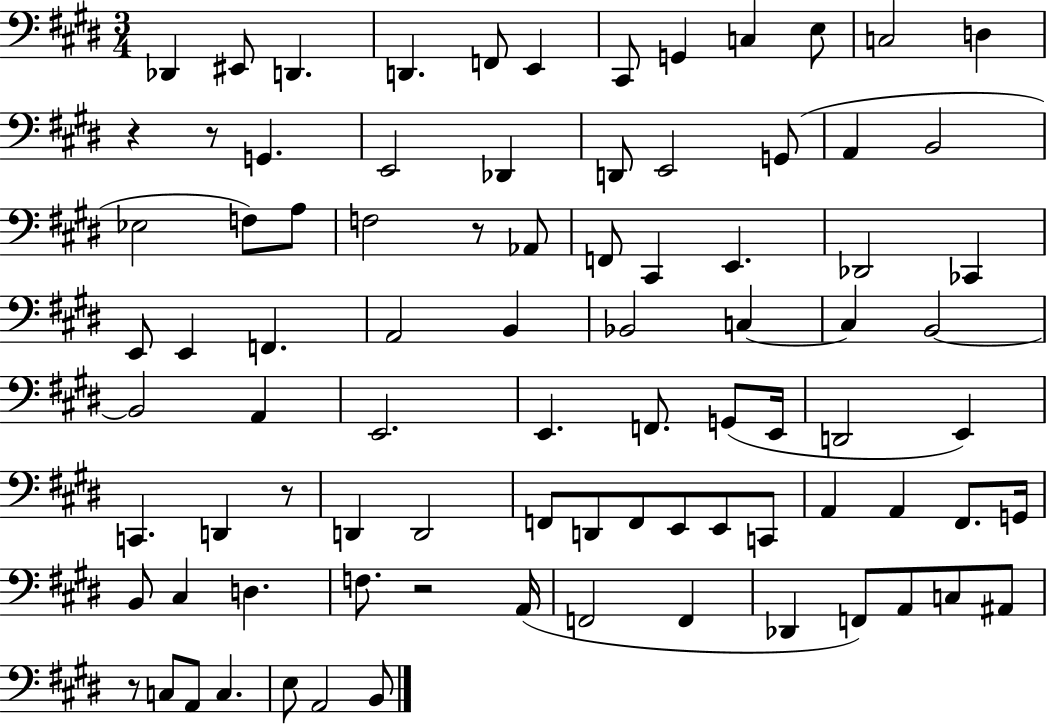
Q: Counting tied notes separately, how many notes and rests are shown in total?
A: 86